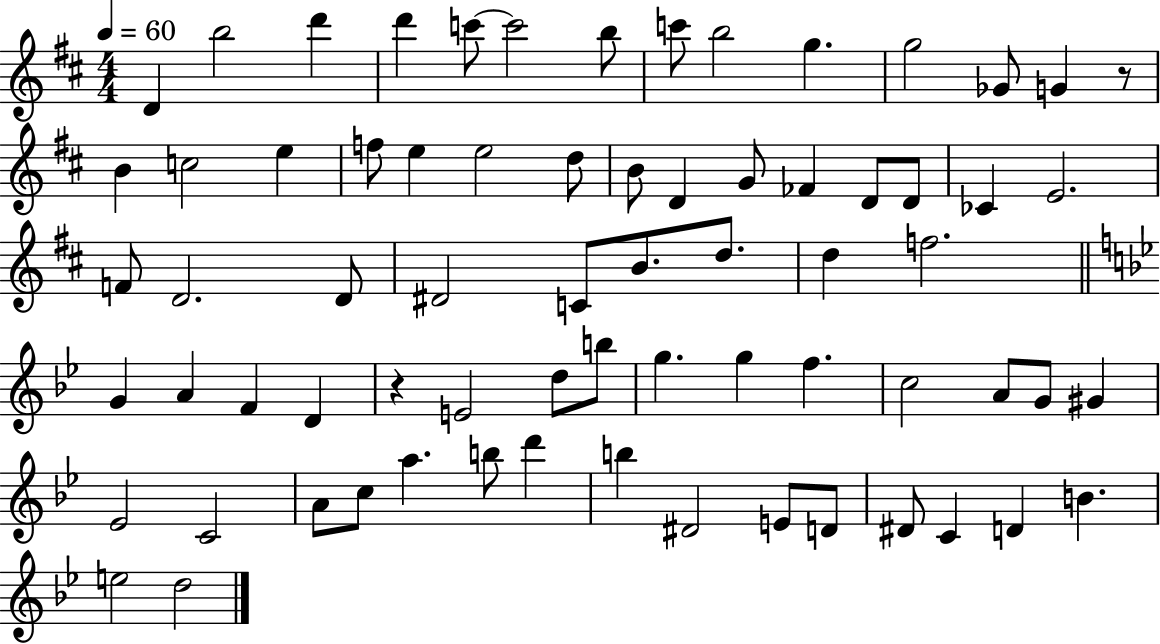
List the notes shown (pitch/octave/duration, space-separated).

D4/q B5/h D6/q D6/q C6/e C6/h B5/e C6/e B5/h G5/q. G5/h Gb4/e G4/q R/e B4/q C5/h E5/q F5/e E5/q E5/h D5/e B4/e D4/q G4/e Fb4/q D4/e D4/e Cb4/q E4/h. F4/e D4/h. D4/e D#4/h C4/e B4/e. D5/e. D5/q F5/h. G4/q A4/q F4/q D4/q R/q E4/h D5/e B5/e G5/q. G5/q F5/q. C5/h A4/e G4/e G#4/q Eb4/h C4/h A4/e C5/e A5/q. B5/e D6/q B5/q D#4/h E4/e D4/e D#4/e C4/q D4/q B4/q. E5/h D5/h